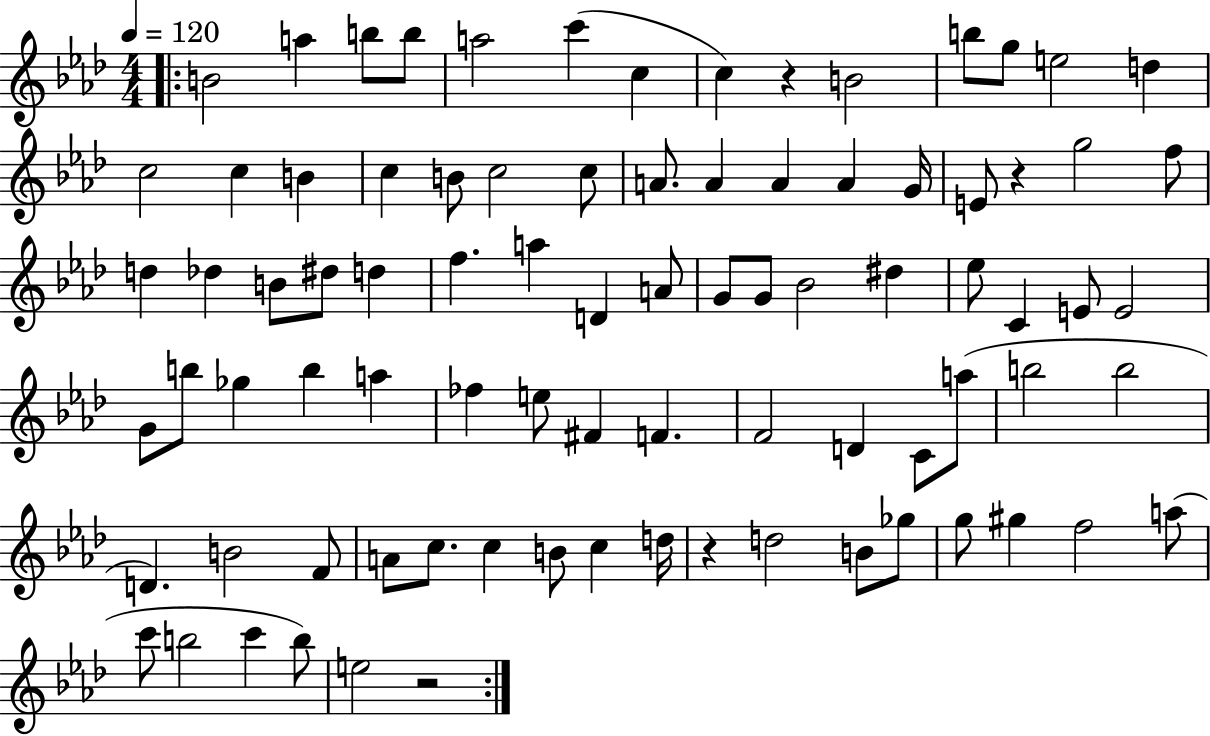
B4/h A5/q B5/e B5/e A5/h C6/q C5/q C5/q R/q B4/h B5/e G5/e E5/h D5/q C5/h C5/q B4/q C5/q B4/e C5/h C5/e A4/e. A4/q A4/q A4/q G4/s E4/e R/q G5/h F5/e D5/q Db5/q B4/e D#5/e D5/q F5/q. A5/q D4/q A4/e G4/e G4/e Bb4/h D#5/q Eb5/e C4/q E4/e E4/h G4/e B5/e Gb5/q B5/q A5/q Fb5/q E5/e F#4/q F4/q. F4/h D4/q C4/e A5/e B5/h B5/h D4/q. B4/h F4/e A4/e C5/e. C5/q B4/e C5/q D5/s R/q D5/h B4/e Gb5/e G5/e G#5/q F5/h A5/e C6/e B5/h C6/q B5/e E5/h R/h